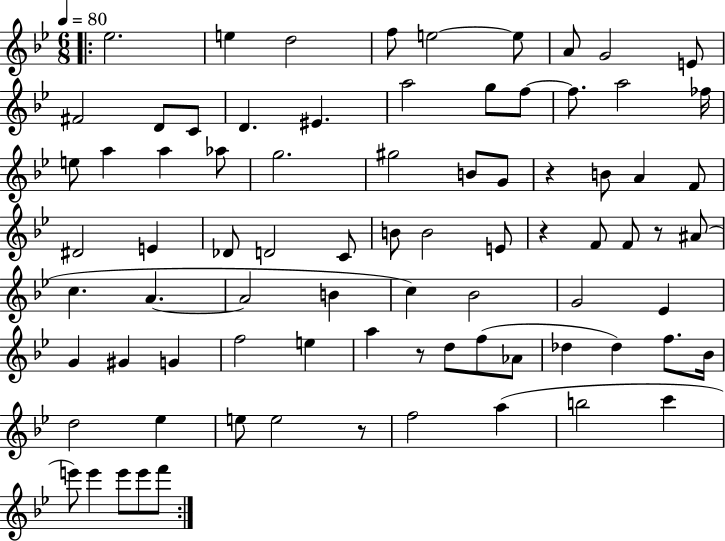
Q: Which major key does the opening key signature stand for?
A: Bb major